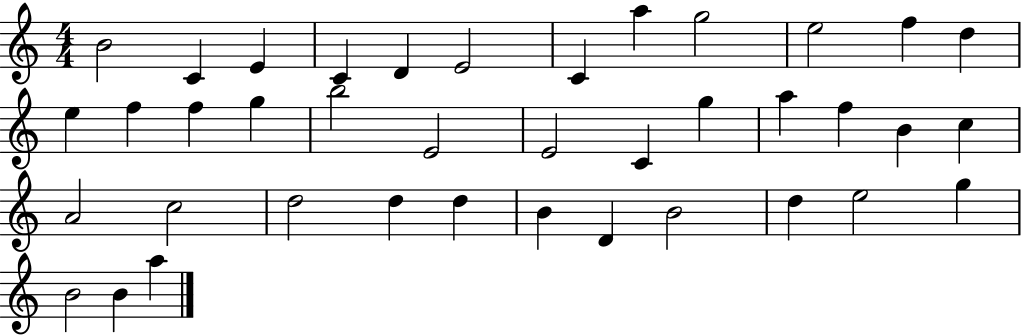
X:1
T:
M:4/4
L:1/8
K:C
B4 C2 E2 | C2 D2 E4 | C2 a2 g4 | e4 f2 d2 |
e2 f2 f2 g2 | b4 E4 | E4 C2 g2 | a2 f2 B2 c2 |
A4 c4 | d4 d2 d2 | B2 D2 B4 | d2 e4 g2 |
B4 B2 a2 |]